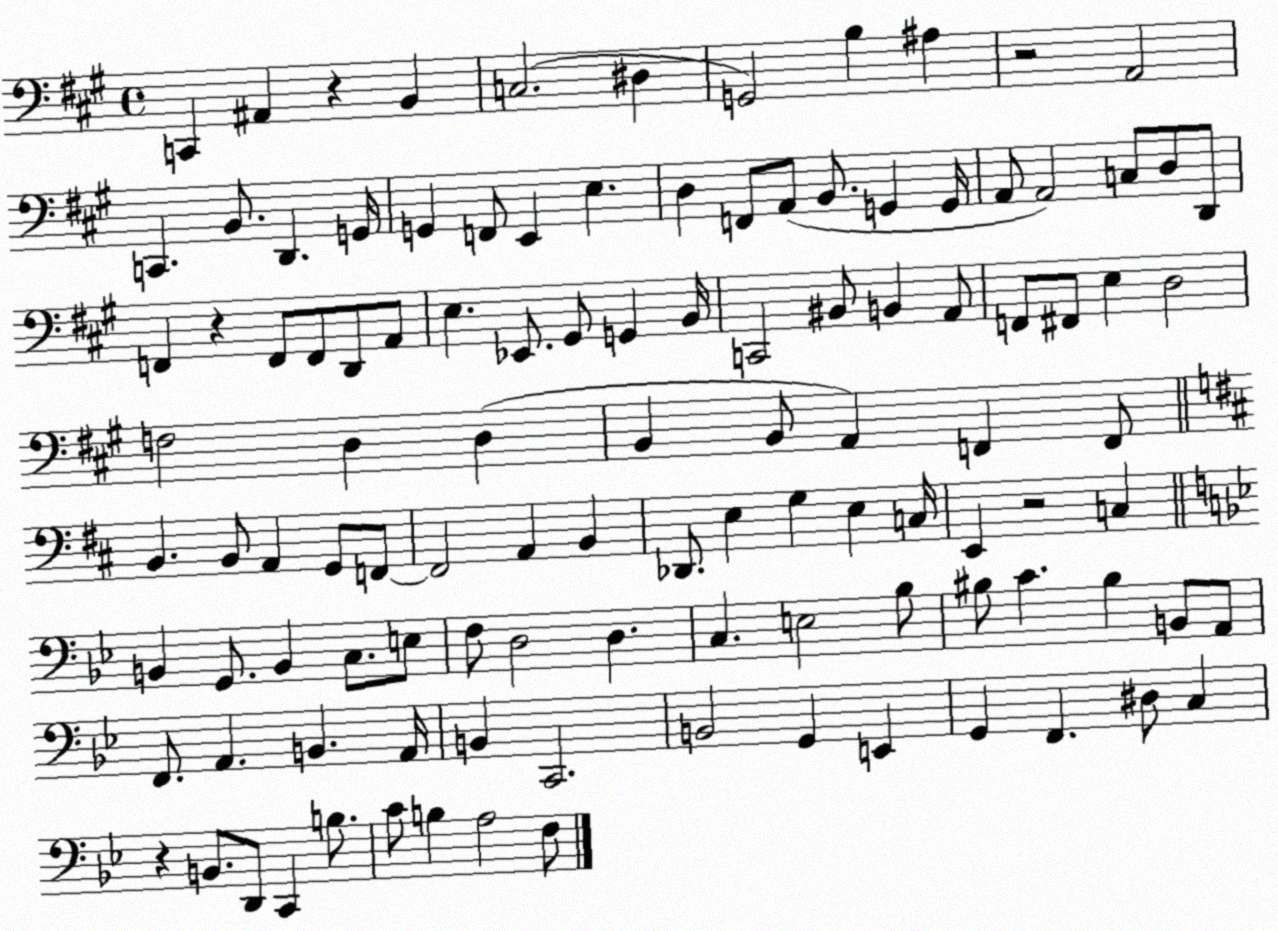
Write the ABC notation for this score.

X:1
T:
M:C
L:1/8
K:A clef=bass
=C,,2 ^A,,2 z2 B,,2 | (=C,6 ^D,2 | =G,,4) B,2 ^A,2 | z4 A,,4 |
=C,,3 B,,3/2 D,,3 =G,,/2 | =G,,2 =F,, E,,2 E,3 | D,2 =F,, (A,, B,,3/2 =G,,2 =G,,/2 | A,, A,,4) =C, D, D,, |
=F,,2 z2 =F,, =F,, D,, A,, | E,3 _E,,3/2 G,, =G,,2 B,,/2 | =C,,4 ^B,, =B,,2 A,, | =F,, ^F,, E,2 D,4 |
=F,4 D,2 (D,2 | B,,2 B,, A,,2) =F,,2 =F,, ||
K:Bm clef=bass
B,,3 B,, A,,2 G,, =F,,- | =F,,4 A,,2 B,,2 | _D,,3/2 E,2 G,2 E,2 =C,/2 | E,,2 z4 =C,2 ||
K:Bb clef=bass
=B,,2 G,,3/2 =B,,2 C,3/2 =E, | F, D,4 D,3 | C,3 =E,4 B, | ^B, C3 ^B,2 =B,, A,, |
F,,3/2 A,,3 =B,,3 A,,/2 | =B,,2 C,,6 | =B,,4 G,,2 =E,,2 | G,,2 F,,3 ^D, C,2 |
z2 =B,,3/2 D,, C,,2 =B,3/2 | C =B,2 A,4 F, |]